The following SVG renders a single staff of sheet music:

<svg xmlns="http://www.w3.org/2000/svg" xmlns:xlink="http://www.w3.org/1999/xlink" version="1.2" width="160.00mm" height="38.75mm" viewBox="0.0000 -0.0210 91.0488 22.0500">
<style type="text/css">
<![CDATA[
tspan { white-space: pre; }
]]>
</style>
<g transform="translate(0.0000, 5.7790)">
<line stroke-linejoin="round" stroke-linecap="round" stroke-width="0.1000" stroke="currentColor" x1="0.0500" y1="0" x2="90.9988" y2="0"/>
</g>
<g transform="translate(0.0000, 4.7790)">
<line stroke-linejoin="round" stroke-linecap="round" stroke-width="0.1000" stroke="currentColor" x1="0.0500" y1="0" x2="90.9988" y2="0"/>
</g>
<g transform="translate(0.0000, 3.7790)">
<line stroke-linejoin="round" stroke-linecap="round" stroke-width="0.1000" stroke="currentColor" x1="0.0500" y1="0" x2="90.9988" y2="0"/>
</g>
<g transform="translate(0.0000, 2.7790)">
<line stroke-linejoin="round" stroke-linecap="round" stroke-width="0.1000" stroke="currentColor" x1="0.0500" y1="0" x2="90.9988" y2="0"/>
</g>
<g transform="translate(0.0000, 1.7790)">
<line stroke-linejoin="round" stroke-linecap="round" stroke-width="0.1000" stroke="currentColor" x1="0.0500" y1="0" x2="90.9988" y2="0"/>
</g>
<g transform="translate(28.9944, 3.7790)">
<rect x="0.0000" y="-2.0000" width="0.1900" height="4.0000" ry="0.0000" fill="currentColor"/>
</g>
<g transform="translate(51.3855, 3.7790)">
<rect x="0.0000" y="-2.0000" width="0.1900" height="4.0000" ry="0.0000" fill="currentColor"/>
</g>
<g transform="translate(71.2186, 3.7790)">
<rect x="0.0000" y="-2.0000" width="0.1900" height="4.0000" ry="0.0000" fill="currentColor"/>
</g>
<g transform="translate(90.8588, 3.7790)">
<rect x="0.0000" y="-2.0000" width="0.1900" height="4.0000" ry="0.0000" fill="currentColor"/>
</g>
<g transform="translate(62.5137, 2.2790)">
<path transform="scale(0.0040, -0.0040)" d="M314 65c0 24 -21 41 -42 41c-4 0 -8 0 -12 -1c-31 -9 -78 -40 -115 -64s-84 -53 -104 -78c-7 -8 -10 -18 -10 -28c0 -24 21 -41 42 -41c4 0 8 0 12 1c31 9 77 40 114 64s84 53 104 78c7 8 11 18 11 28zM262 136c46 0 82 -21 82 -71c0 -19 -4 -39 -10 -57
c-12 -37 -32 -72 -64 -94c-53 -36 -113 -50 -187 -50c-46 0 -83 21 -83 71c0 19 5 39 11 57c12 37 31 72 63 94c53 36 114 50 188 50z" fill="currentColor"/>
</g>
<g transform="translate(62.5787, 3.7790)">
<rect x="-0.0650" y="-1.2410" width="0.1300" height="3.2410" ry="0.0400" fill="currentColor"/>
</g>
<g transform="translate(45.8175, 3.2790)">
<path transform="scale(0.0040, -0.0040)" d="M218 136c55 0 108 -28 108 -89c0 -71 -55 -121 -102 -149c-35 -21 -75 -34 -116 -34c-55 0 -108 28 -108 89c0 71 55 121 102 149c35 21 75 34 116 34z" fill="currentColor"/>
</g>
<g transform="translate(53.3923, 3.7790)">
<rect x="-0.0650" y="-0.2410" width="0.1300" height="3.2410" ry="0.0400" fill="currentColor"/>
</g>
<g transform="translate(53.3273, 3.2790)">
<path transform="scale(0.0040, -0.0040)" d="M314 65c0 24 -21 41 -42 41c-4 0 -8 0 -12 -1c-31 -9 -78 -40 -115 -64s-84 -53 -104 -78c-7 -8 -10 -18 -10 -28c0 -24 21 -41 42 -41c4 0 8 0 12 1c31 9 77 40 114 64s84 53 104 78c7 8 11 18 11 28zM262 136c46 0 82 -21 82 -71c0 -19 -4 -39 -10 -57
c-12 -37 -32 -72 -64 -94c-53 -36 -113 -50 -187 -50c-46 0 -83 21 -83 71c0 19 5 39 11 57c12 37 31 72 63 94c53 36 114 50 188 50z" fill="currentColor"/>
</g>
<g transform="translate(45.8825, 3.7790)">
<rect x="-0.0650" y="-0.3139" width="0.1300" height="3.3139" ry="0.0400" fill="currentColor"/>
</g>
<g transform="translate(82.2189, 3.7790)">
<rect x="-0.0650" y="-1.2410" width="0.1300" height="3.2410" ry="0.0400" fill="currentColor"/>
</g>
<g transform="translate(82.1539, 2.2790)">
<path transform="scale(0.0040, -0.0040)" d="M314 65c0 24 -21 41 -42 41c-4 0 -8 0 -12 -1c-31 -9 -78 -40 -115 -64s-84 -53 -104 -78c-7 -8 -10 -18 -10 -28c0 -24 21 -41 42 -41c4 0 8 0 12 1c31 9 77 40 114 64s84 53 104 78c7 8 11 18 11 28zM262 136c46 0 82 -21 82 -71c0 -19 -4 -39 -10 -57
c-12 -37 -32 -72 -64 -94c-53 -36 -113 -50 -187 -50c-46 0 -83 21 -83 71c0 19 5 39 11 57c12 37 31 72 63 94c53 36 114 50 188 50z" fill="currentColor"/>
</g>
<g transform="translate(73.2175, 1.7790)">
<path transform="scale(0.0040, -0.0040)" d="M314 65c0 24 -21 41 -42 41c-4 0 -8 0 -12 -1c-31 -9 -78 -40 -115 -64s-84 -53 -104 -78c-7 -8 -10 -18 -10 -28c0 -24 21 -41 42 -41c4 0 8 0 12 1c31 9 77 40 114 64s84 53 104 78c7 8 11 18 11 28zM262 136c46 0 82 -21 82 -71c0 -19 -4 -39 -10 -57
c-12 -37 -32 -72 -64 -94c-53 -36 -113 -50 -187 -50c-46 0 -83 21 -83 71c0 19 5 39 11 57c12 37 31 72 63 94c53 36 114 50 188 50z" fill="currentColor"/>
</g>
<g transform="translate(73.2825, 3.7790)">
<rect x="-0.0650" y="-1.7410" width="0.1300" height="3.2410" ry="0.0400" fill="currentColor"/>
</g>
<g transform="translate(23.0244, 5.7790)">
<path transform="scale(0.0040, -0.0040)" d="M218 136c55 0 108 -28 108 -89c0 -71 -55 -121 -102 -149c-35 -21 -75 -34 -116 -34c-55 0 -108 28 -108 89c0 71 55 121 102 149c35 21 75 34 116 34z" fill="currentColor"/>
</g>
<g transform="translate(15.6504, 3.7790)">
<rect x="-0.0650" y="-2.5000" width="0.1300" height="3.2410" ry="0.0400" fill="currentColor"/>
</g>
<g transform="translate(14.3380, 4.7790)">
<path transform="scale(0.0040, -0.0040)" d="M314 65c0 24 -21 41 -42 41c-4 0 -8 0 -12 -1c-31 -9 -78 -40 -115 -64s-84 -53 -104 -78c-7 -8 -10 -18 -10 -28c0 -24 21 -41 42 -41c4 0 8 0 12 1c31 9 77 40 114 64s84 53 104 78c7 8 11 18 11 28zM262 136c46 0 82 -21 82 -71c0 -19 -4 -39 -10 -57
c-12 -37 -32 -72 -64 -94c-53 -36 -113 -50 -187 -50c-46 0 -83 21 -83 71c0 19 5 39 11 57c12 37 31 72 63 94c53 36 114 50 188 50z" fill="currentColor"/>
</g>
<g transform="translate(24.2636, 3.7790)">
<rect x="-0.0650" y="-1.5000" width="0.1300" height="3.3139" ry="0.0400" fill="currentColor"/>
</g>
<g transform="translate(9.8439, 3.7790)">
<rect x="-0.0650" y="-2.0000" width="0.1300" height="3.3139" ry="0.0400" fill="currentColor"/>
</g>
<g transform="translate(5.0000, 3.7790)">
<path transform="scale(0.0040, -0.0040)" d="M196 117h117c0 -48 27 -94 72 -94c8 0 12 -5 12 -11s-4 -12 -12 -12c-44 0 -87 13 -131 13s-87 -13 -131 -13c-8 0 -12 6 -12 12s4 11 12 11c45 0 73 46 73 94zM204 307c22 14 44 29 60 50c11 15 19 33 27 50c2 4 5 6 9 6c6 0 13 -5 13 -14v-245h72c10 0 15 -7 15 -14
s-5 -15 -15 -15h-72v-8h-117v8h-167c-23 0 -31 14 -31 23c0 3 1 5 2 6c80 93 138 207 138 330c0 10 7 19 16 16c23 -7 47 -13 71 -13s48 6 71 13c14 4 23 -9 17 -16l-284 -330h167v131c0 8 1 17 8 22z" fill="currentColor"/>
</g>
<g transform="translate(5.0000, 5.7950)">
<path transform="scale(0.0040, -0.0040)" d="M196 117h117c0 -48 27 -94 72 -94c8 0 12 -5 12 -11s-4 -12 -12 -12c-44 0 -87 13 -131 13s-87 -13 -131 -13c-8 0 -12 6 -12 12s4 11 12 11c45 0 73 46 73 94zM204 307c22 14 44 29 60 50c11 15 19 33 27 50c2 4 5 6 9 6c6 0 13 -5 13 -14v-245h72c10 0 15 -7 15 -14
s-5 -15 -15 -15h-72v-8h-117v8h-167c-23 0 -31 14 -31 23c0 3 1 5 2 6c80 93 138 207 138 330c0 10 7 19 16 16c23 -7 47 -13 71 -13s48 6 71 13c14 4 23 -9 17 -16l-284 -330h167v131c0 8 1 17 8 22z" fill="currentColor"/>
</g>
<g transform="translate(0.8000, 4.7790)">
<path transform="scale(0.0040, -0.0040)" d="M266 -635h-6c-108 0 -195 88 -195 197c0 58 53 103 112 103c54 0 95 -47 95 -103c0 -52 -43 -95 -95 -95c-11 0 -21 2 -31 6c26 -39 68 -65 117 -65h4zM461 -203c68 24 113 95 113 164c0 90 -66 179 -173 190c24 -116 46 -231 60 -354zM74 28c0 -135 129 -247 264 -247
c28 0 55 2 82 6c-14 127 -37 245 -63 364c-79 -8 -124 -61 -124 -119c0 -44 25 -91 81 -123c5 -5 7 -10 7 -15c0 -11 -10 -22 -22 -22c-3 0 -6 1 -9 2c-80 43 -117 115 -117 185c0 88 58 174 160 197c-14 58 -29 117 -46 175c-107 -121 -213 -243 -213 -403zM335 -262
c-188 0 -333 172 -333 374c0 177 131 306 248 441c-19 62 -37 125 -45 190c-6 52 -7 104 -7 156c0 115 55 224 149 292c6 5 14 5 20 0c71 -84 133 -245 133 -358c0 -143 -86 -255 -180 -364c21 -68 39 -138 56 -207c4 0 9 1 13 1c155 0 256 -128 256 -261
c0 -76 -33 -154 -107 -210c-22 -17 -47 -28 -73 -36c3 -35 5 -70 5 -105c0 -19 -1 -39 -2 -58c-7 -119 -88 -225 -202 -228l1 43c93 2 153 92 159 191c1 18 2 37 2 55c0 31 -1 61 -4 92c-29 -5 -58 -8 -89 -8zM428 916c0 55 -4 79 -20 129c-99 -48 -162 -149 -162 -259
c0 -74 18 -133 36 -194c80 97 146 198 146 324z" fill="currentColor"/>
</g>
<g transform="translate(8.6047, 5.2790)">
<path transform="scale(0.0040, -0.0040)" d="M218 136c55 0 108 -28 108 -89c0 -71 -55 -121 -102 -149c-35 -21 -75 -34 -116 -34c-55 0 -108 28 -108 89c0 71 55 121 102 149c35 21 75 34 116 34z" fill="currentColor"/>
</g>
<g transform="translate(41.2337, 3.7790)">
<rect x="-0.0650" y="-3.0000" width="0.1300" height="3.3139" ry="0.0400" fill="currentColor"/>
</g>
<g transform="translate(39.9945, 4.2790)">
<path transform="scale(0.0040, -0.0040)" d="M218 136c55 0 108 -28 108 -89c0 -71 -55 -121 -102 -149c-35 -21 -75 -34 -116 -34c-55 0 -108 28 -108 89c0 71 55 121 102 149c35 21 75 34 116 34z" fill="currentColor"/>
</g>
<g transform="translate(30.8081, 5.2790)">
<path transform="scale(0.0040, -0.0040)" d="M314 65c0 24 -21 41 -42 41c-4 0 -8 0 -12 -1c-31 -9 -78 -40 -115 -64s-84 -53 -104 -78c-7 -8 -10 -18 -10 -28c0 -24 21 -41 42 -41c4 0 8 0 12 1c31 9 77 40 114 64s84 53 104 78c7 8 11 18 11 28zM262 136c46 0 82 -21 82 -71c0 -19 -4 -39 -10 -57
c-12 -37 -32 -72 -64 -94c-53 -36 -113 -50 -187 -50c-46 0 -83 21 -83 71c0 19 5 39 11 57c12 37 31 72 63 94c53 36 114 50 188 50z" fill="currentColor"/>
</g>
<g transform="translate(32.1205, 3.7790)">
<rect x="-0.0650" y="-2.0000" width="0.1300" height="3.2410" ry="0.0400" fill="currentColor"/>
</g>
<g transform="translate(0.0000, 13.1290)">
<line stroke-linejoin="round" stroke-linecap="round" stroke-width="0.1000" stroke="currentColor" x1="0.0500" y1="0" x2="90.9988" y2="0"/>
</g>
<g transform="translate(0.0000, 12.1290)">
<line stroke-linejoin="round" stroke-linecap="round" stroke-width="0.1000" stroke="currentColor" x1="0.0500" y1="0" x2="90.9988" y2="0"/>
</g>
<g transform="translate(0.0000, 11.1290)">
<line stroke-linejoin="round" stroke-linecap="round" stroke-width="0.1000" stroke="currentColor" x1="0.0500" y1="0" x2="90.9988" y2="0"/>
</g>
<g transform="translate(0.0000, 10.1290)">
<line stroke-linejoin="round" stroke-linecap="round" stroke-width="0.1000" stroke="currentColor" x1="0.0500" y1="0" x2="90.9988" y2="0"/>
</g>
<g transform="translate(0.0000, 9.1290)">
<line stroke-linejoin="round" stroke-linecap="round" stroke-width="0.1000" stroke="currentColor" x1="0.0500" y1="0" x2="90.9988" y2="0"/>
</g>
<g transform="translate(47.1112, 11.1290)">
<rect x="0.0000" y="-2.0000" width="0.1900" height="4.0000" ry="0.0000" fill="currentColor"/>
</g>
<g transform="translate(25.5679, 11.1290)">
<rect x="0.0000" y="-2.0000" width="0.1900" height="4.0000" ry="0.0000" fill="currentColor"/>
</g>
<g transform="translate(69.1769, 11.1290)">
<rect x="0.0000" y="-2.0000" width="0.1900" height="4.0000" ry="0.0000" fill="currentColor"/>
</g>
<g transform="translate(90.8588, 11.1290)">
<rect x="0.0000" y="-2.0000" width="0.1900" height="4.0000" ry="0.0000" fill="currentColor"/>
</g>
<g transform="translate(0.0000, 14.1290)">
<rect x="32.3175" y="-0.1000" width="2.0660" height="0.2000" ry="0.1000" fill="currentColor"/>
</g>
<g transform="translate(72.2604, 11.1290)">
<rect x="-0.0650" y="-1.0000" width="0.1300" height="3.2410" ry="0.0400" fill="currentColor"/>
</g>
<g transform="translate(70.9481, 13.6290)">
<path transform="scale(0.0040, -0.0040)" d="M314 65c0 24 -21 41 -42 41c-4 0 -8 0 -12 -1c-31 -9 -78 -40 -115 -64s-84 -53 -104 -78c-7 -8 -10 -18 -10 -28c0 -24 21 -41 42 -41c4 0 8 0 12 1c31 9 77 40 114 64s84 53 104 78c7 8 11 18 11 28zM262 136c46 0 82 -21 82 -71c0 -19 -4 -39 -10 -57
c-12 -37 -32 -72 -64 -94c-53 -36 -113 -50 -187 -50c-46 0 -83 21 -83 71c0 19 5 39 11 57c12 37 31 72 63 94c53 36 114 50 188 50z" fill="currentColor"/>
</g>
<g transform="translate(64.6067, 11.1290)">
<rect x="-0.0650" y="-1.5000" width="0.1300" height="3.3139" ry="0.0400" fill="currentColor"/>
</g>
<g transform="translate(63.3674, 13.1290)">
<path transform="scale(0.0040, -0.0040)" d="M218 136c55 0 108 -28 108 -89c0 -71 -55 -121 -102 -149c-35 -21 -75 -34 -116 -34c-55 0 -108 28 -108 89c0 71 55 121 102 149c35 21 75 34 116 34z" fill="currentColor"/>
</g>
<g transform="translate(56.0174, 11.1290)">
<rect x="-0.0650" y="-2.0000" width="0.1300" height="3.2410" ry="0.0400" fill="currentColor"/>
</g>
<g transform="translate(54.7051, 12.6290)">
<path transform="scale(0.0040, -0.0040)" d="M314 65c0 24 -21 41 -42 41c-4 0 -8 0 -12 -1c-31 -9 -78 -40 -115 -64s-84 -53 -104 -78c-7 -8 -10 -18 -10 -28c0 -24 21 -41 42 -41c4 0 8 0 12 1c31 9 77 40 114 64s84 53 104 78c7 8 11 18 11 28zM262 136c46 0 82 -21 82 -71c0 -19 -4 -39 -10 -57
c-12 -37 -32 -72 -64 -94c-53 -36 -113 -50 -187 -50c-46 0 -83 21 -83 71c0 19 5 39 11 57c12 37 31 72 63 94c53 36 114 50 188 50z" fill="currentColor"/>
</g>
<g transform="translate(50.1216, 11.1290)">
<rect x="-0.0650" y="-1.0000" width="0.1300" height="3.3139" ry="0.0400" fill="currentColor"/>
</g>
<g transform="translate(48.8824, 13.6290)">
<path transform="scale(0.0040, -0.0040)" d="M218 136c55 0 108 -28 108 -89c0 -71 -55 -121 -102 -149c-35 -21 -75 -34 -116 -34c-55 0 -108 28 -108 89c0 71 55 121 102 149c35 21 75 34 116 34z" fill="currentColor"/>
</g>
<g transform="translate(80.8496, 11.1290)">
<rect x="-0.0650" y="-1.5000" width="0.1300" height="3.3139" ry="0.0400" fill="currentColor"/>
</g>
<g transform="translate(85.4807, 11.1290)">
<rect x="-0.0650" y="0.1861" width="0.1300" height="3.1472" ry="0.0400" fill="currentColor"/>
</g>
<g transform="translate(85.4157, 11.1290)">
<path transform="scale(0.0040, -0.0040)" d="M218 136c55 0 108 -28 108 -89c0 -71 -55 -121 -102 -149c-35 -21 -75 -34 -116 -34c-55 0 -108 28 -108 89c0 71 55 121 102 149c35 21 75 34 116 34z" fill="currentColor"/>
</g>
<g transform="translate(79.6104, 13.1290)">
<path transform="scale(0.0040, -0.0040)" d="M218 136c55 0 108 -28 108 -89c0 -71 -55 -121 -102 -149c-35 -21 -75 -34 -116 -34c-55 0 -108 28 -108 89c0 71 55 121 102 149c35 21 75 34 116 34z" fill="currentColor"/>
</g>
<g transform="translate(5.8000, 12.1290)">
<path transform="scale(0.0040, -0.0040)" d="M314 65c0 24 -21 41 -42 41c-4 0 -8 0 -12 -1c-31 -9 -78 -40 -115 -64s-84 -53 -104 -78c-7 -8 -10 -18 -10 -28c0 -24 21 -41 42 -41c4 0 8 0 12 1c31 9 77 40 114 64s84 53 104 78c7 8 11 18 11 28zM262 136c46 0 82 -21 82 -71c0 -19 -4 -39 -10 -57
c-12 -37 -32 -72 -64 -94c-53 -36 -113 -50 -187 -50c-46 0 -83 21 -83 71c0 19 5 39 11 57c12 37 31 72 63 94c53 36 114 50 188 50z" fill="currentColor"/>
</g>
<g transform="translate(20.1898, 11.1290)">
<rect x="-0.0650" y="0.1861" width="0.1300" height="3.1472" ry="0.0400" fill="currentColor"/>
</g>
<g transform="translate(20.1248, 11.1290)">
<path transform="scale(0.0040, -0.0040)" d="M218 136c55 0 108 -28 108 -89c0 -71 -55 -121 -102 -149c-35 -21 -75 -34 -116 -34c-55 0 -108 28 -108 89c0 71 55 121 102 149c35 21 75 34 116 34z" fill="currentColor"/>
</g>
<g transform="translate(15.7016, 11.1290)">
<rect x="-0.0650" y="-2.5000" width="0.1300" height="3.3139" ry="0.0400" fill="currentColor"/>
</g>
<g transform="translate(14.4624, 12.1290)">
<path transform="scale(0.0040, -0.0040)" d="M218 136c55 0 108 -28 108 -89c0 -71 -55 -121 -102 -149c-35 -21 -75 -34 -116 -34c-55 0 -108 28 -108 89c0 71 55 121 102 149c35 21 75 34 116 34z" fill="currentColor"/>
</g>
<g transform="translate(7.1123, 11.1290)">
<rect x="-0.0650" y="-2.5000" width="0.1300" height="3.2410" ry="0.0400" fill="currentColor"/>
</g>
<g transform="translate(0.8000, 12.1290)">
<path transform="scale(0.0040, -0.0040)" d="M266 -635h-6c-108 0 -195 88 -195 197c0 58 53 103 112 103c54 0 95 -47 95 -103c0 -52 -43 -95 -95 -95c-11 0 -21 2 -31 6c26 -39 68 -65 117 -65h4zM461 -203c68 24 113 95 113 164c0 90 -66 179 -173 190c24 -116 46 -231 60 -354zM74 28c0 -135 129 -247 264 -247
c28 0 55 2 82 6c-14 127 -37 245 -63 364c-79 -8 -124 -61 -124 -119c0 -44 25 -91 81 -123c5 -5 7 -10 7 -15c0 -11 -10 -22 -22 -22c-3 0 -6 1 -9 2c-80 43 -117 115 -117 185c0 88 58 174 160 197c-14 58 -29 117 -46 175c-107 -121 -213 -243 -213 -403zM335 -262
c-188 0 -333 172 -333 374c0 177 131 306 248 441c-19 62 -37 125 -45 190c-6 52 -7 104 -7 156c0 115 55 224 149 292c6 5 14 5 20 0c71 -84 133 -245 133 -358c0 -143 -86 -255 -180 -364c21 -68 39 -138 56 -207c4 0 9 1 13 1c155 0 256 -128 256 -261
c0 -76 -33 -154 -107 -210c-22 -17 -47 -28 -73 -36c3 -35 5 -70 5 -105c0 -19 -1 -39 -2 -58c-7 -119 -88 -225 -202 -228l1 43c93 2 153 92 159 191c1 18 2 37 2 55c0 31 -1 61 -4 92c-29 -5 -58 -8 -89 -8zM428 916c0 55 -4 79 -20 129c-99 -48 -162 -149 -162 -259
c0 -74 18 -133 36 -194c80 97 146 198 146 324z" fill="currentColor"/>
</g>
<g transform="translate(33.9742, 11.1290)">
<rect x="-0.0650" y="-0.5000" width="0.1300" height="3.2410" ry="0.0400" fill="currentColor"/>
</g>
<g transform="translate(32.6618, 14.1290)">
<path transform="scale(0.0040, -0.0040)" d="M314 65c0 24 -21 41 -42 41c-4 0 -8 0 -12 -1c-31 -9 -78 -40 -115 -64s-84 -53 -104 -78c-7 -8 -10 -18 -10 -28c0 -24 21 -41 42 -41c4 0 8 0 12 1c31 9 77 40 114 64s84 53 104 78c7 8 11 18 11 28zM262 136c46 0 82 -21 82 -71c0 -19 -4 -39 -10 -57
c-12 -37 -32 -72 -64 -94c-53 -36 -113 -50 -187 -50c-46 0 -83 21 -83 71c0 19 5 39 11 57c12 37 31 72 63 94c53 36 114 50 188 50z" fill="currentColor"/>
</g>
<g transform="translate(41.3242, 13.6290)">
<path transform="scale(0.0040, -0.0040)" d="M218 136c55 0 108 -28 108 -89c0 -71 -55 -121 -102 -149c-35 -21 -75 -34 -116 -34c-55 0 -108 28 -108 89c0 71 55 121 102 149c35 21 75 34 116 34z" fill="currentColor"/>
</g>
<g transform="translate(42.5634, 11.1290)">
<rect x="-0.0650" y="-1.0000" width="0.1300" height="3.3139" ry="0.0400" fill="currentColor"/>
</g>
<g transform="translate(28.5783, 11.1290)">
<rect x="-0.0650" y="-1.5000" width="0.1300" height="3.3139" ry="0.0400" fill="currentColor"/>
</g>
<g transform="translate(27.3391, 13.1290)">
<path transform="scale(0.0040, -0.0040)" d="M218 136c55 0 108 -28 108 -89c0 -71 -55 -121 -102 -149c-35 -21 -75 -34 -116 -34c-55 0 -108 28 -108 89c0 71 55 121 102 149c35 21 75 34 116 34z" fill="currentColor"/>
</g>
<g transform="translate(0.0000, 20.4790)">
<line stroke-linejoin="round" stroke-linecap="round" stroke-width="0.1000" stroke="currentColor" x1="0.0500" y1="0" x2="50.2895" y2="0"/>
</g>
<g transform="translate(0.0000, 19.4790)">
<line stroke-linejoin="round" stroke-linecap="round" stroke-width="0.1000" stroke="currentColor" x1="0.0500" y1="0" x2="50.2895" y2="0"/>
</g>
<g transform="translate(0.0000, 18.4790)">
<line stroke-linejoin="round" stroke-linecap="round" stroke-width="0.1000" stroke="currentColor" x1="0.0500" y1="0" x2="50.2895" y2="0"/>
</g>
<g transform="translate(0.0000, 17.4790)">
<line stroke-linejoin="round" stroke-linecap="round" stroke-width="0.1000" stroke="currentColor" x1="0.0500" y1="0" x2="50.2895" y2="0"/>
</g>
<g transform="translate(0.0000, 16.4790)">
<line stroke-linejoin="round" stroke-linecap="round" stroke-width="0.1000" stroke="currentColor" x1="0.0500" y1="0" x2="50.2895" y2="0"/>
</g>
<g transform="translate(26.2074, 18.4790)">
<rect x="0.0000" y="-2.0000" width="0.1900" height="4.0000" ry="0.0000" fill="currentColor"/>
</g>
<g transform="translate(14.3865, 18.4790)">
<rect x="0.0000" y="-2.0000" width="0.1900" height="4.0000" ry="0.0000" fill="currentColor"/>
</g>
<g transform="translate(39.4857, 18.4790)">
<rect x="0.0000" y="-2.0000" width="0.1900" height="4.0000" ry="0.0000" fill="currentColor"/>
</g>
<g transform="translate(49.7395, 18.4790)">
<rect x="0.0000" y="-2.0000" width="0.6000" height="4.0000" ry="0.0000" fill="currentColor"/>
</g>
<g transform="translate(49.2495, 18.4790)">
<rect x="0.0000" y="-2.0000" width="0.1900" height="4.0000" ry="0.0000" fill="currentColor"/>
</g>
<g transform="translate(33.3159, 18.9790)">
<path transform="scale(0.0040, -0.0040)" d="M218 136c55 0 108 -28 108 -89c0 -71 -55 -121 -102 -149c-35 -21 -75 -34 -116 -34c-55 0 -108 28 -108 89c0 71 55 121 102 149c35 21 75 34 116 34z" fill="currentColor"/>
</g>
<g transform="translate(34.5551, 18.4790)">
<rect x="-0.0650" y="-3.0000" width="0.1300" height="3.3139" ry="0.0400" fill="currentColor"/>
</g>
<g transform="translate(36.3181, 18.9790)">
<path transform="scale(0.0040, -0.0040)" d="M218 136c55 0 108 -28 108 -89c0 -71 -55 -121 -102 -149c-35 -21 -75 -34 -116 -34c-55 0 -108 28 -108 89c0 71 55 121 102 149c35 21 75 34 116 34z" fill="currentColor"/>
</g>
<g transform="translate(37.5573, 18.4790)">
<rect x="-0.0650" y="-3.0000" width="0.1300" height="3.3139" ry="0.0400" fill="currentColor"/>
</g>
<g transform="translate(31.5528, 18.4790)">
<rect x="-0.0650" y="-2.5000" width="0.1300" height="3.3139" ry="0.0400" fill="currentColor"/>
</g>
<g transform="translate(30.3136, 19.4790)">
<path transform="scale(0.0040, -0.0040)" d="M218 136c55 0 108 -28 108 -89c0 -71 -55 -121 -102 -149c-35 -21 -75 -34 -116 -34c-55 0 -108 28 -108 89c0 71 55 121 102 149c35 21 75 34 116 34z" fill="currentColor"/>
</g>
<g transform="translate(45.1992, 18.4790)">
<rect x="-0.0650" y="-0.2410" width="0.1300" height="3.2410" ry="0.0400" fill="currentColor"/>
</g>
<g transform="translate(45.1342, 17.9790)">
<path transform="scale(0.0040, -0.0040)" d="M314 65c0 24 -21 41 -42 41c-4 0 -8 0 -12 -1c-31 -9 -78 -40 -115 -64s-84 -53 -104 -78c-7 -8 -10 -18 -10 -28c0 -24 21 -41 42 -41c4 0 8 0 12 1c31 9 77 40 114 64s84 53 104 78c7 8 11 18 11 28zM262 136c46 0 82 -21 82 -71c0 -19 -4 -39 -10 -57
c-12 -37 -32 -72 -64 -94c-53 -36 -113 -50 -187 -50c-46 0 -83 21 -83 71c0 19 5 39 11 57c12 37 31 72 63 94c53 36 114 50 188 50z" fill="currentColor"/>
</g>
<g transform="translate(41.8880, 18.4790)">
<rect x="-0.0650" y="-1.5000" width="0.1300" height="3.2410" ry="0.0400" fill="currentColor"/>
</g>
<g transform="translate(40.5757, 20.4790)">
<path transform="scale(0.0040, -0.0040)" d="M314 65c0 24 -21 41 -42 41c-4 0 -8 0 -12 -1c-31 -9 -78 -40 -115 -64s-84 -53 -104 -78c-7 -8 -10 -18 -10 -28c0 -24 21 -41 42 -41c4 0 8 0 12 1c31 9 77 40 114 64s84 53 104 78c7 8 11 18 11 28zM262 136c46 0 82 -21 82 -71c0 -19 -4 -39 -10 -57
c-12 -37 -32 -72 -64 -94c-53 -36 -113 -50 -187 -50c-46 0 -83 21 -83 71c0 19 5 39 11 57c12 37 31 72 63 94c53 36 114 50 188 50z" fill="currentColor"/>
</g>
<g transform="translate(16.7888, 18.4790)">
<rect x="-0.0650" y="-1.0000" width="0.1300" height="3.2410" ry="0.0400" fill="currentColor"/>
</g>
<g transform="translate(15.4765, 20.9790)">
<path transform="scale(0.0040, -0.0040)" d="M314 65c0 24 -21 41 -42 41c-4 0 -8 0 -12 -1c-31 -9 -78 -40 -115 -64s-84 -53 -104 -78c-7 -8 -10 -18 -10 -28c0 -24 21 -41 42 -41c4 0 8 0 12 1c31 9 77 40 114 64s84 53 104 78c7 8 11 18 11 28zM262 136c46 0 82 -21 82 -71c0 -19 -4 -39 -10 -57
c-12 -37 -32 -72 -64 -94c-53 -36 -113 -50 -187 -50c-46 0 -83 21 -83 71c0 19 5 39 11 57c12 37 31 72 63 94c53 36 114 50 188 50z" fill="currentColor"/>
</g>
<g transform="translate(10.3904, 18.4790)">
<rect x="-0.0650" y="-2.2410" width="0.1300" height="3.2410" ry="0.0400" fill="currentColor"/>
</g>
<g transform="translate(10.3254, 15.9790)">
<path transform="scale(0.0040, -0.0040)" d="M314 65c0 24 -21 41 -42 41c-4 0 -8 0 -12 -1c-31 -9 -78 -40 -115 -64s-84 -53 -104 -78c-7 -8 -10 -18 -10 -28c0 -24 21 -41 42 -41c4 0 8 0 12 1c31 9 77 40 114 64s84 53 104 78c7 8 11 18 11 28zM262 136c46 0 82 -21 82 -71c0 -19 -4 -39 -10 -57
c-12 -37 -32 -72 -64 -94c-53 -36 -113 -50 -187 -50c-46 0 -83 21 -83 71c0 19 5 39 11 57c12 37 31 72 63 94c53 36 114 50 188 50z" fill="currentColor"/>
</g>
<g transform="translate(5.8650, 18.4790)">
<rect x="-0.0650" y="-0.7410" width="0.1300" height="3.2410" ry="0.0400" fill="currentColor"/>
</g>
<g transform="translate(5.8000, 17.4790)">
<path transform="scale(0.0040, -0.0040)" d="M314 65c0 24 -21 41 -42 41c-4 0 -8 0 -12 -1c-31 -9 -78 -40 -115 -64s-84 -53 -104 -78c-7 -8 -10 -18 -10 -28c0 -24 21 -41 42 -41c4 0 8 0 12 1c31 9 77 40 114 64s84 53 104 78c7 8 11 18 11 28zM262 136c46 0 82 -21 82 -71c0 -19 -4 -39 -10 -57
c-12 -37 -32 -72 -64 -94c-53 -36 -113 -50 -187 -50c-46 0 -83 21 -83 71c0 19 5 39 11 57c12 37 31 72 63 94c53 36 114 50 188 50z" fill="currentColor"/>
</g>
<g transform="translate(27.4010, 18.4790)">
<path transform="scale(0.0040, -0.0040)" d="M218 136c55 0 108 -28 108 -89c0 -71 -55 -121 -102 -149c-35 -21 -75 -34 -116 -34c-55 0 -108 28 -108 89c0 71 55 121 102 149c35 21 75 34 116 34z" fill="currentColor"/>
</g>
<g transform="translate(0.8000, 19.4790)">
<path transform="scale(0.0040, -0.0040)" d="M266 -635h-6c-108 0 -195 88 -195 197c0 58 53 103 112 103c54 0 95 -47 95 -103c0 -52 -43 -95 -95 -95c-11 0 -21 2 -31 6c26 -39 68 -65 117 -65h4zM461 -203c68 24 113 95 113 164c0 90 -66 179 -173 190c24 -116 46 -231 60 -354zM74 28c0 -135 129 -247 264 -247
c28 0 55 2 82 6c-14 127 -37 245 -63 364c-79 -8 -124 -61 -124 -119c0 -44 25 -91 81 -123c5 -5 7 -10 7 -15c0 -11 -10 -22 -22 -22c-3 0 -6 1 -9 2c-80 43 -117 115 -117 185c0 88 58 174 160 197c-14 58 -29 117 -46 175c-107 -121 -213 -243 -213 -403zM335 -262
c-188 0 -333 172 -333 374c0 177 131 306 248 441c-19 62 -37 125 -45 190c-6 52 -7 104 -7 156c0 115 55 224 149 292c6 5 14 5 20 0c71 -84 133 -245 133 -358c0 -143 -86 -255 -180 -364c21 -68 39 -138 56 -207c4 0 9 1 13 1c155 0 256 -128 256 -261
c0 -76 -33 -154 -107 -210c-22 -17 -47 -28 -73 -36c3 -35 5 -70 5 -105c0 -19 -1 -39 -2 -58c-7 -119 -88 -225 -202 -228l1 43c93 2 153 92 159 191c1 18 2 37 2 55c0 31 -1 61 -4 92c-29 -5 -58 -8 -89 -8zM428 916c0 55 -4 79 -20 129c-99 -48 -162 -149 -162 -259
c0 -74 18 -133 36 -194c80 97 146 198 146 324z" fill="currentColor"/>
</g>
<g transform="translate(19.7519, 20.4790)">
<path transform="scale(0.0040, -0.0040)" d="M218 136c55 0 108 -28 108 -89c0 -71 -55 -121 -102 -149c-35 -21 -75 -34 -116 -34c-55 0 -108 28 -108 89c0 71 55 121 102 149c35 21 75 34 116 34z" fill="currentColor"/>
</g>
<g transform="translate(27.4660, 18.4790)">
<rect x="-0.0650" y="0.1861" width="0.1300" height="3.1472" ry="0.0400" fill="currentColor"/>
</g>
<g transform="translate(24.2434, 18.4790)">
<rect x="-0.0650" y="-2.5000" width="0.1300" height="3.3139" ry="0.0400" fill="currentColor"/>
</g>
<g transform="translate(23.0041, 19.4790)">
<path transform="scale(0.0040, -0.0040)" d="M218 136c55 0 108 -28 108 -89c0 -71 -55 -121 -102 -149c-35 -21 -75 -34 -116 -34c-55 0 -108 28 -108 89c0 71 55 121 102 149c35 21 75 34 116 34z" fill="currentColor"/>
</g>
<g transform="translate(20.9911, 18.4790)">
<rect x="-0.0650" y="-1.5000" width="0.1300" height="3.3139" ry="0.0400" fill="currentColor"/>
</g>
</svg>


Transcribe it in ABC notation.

X:1
T:
M:4/4
L:1/8
K:C
F2 G4 E2 | F4 A2 c2 | c4 e4 | f4 e4 |
G4 G2 B2 | E2 C4 D2 | D2 F4 E2 | D4 E2 B2 |
d4 g4 | D4 E2 G2 | B2 G2 A2 A2 | E4 c4 |]